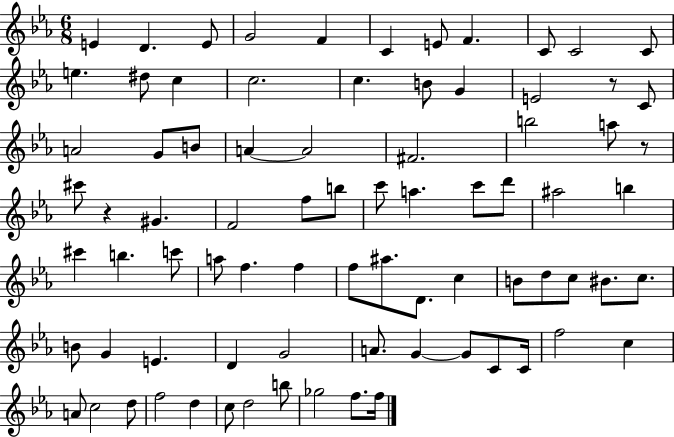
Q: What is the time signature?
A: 6/8